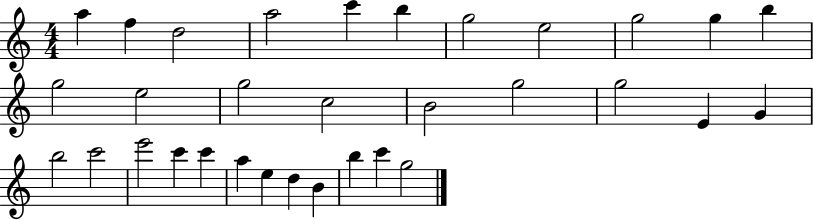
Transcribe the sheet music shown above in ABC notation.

X:1
T:
M:4/4
L:1/8
K:C
a2 f2 d4 | a4 c'2 b2 | g4 e4 | g4 g2 b2 |
g4 e4 | g4 c4 | B4 g4 | g4 E2 G2 |
b4 c'4 | e'4 c'2 c'2 | a2 e2 d2 B2 | b2 c'2 g4 |]